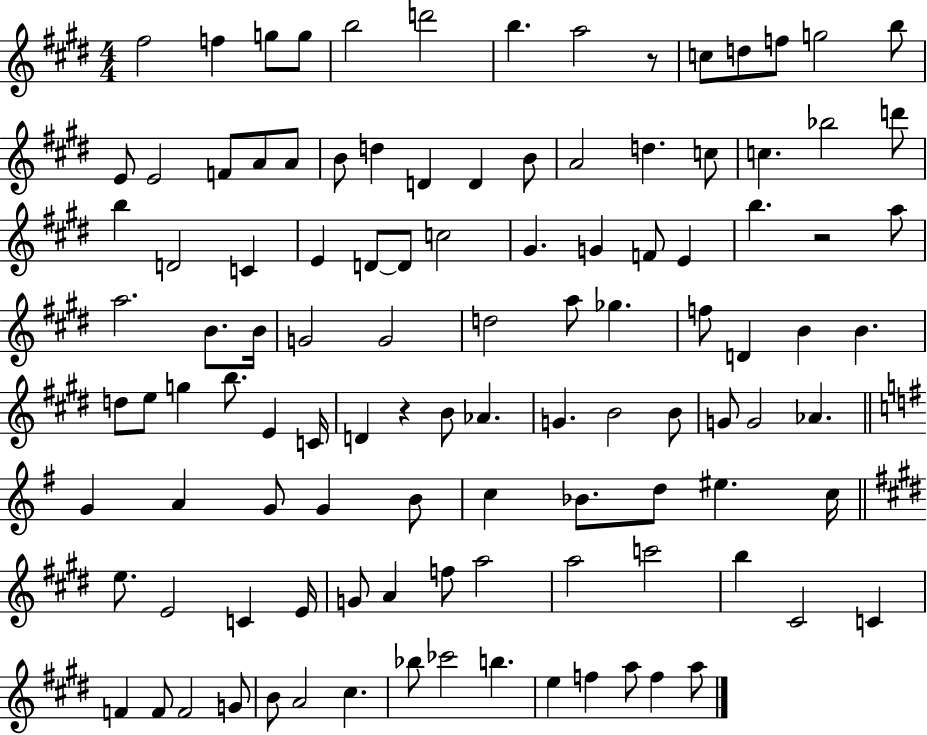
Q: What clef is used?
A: treble